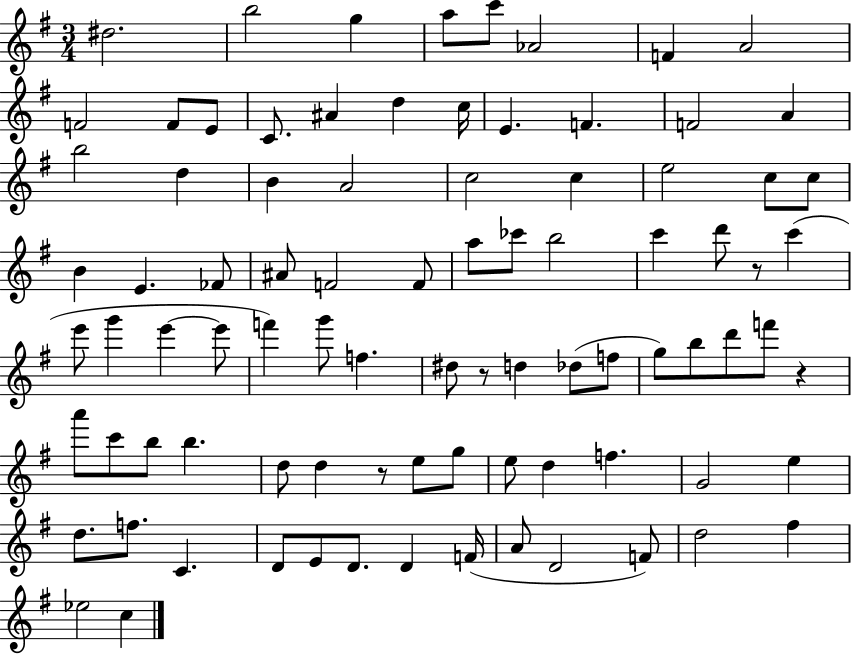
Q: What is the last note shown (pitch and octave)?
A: C5